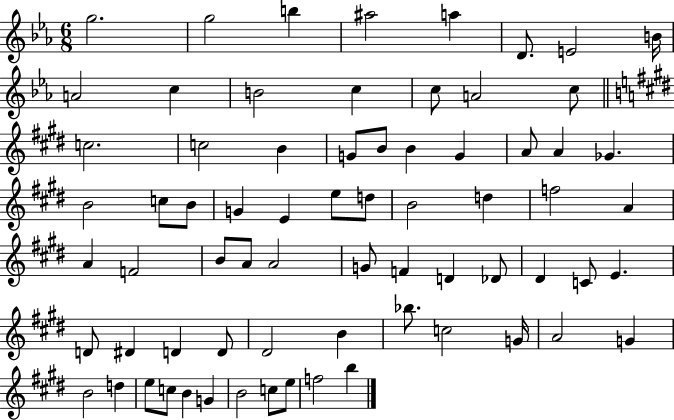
{
  \clef treble
  \numericTimeSignature
  \time 6/8
  \key ees \major
  g''2. | g''2 b''4 | ais''2 a''4 | d'8. e'2 b'16 | \break a'2 c''4 | b'2 c''4 | c''8 a'2 c''8 | \bar "||" \break \key e \major c''2. | c''2 b'4 | g'8 b'8 b'4 g'4 | a'8 a'4 ges'4. | \break b'2 c''8 b'8 | g'4 e'4 e''8 d''8 | b'2 d''4 | f''2 a'4 | \break a'4 f'2 | b'8 a'8 a'2 | g'8 f'4 d'4 des'8 | dis'4 c'8 e'4. | \break d'8 dis'4 d'4 d'8 | dis'2 b'4 | bes''8. c''2 g'16 | a'2 g'4 | \break b'2 d''4 | e''8 c''8 b'4 g'4 | b'2 c''8 e''8 | f''2 b''4 | \break \bar "|."
}